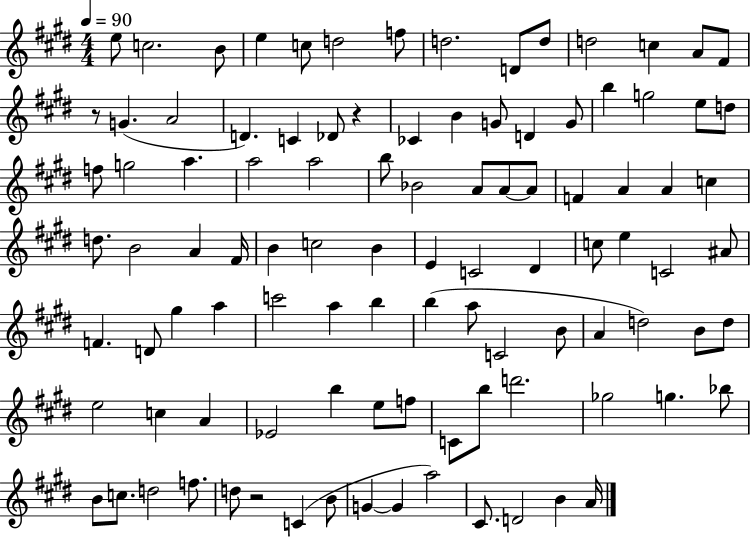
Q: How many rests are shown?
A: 3